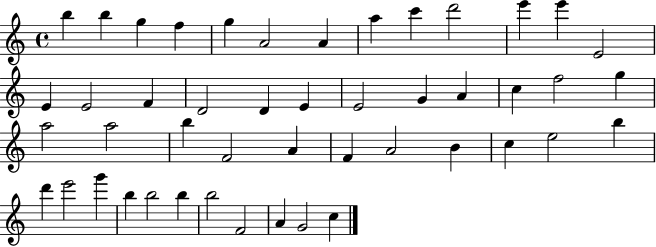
B5/q B5/q G5/q F5/q G5/q A4/h A4/q A5/q C6/q D6/h E6/q E6/q E4/h E4/q E4/h F4/q D4/h D4/q E4/q E4/h G4/q A4/q C5/q F5/h G5/q A5/h A5/h B5/q F4/h A4/q F4/q A4/h B4/q C5/q E5/h B5/q D6/q E6/h G6/q B5/q B5/h B5/q B5/h F4/h A4/q G4/h C5/q